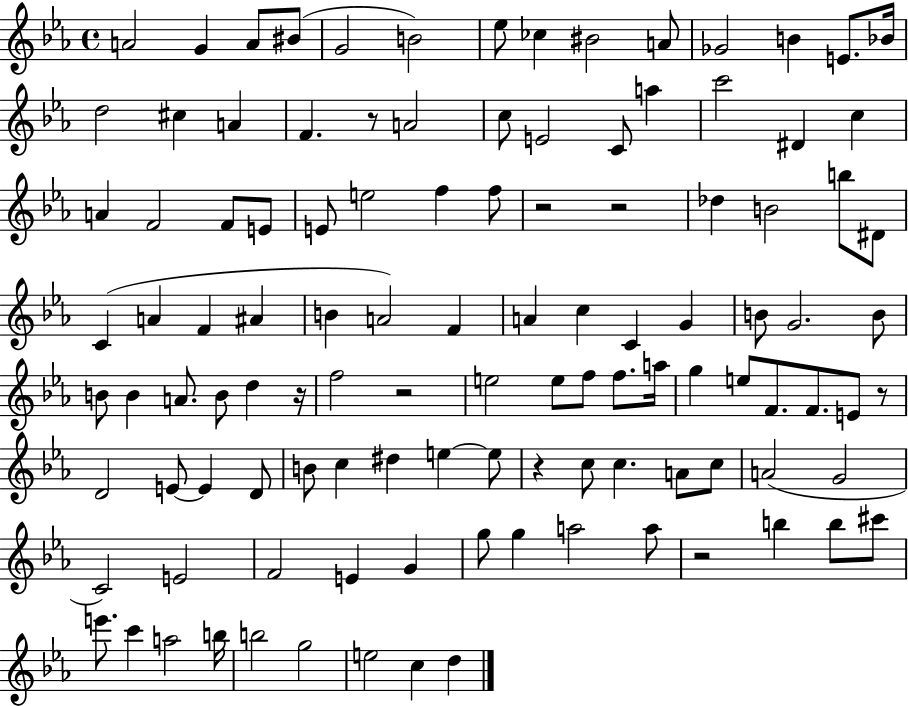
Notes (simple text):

A4/h G4/q A4/e B#4/e G4/h B4/h Eb5/e Cb5/q B#4/h A4/e Gb4/h B4/q E4/e. Bb4/s D5/h C#5/q A4/q F4/q. R/e A4/h C5/e E4/h C4/e A5/q C6/h D#4/q C5/q A4/q F4/h F4/e E4/e E4/e E5/h F5/q F5/e R/h R/h Db5/q B4/h B5/e D#4/e C4/q A4/q F4/q A#4/q B4/q A4/h F4/q A4/q C5/q C4/q G4/q B4/e G4/h. B4/e B4/e B4/q A4/e. B4/e D5/q R/s F5/h R/h E5/h E5/e F5/e F5/e. A5/s G5/q E5/e F4/e. F4/e. E4/e R/e D4/h E4/e E4/q D4/e B4/e C5/q D#5/q E5/q E5/e R/q C5/e C5/q. A4/e C5/e A4/h G4/h C4/h E4/h F4/h E4/q G4/q G5/e G5/q A5/h A5/e R/h B5/q B5/e C#6/e E6/e. C6/q A5/h B5/s B5/h G5/h E5/h C5/q D5/q